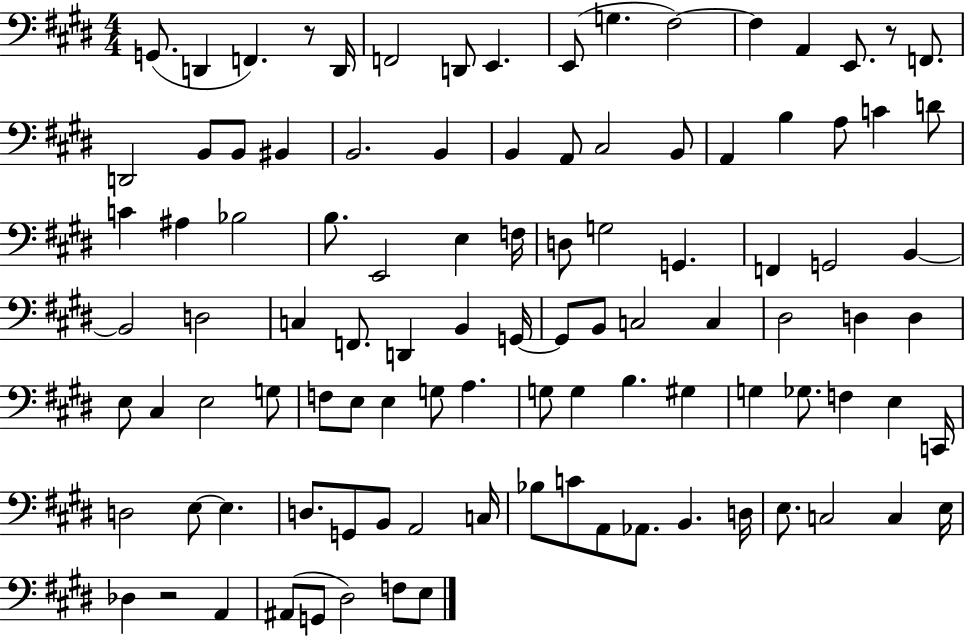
G2/e. D2/q F2/q. R/e D2/s F2/h D2/e E2/q. E2/e G3/q. F#3/h F#3/q A2/q E2/e. R/e F2/e. D2/h B2/e B2/e B#2/q B2/h. B2/q B2/q A2/e C#3/h B2/e A2/q B3/q A3/e C4/q D4/e C4/q A#3/q Bb3/h B3/e. E2/h E3/q F3/s D3/e G3/h G2/q. F2/q G2/h B2/q B2/h D3/h C3/q F2/e. D2/q B2/q G2/s G2/e B2/e C3/h C3/q D#3/h D3/q D3/q E3/e C#3/q E3/h G3/e F3/e E3/e E3/q G3/e A3/q. G3/e G3/q B3/q. G#3/q G3/q Gb3/e. F3/q E3/q C2/s D3/h E3/e E3/q. D3/e. G2/e B2/e A2/h C3/s Bb3/e C4/e A2/e Ab2/e. B2/q. D3/s E3/e. C3/h C3/q E3/s Db3/q R/h A2/q A#2/e G2/e D#3/h F3/e E3/e